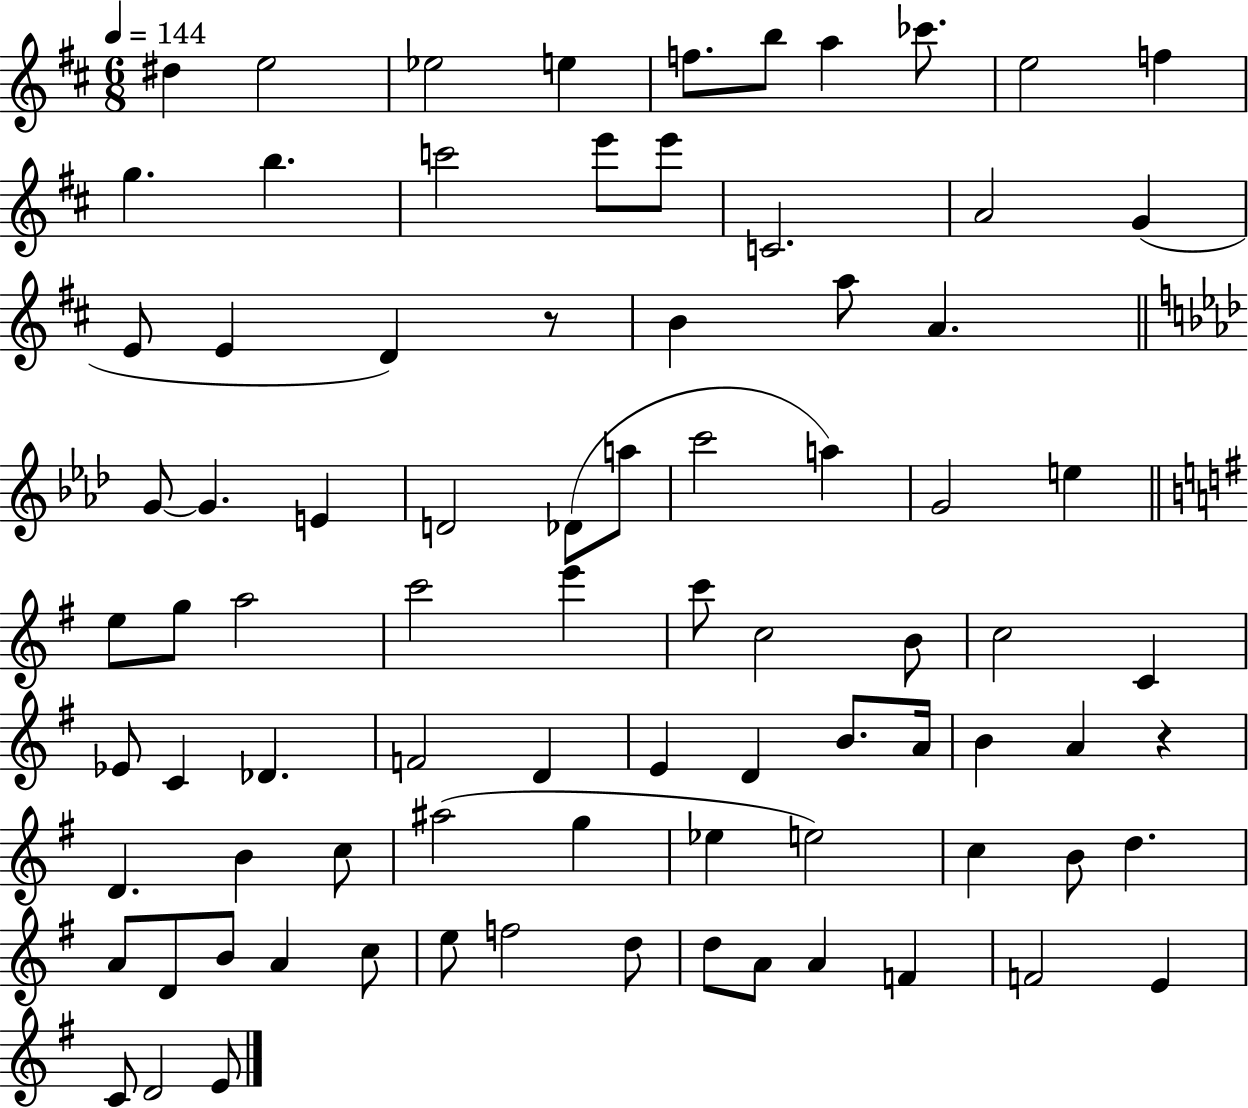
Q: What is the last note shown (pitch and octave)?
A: E4